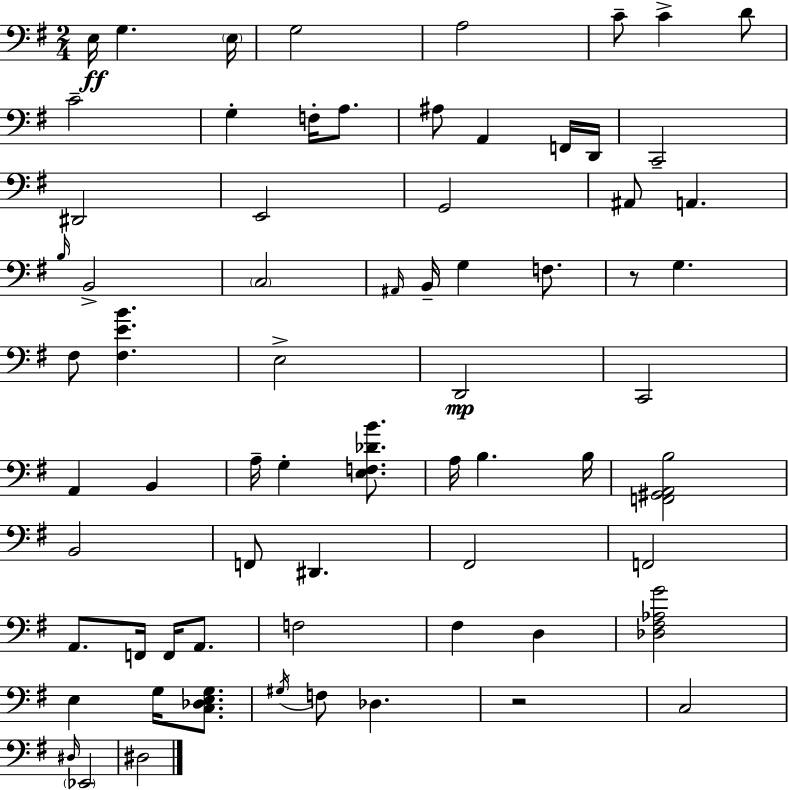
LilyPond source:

{
  \clef bass
  \numericTimeSignature
  \time 2/4
  \key e \minor
  e16\ff g4. \parenthesize e16 | g2 | a2 | c'8-- c'4-> d'8 | \break c'2-- | g4-. f16-. a8. | ais8 a,4 f,16 d,16 | c,2-- | \break dis,2 | e,2 | g,2 | ais,8 a,4. | \break \grace { b16 } b,2-> | \parenthesize c2 | \grace { ais,16 } b,16-- g4 f8. | r8 g4. | \break fis8 <fis e' b'>4. | e2-> | d,2\mp | c,2 | \break a,4 b,4 | a16-- g4-. <e f des' b'>8. | a16 b4. b16 | <f, gis, a, b>2 | \break b,2 | f,8 dis,4. | fis,2 | f,2 | \break a,8. f,16 f,16 a,8. | f2 | fis4 d4 | <des fis aes g'>2 | \break e4 g16 <c des e g>8. | \acciaccatura { gis16 } f8 des4. | r2 | c2 | \break \grace { dis16 } \parenthesize ees,2 | dis2 | \bar "|."
}